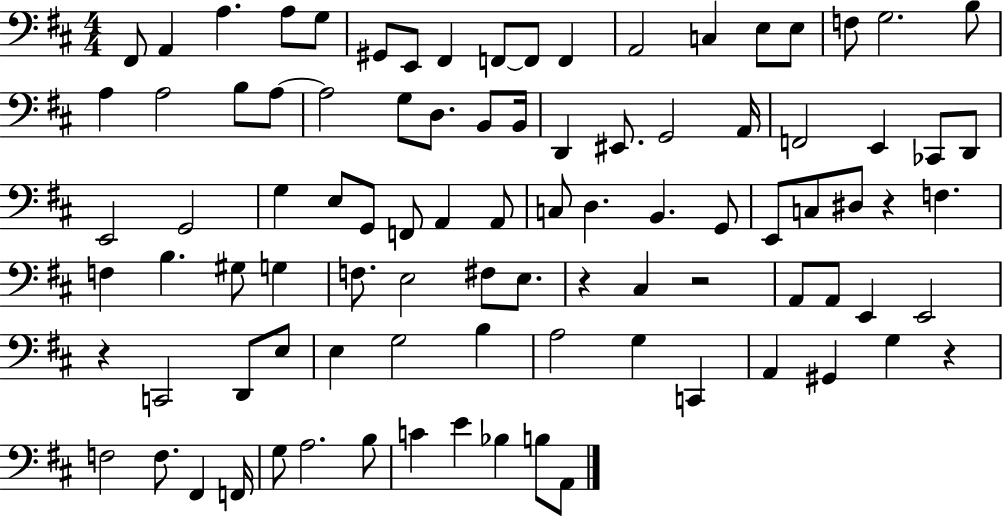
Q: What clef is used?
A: bass